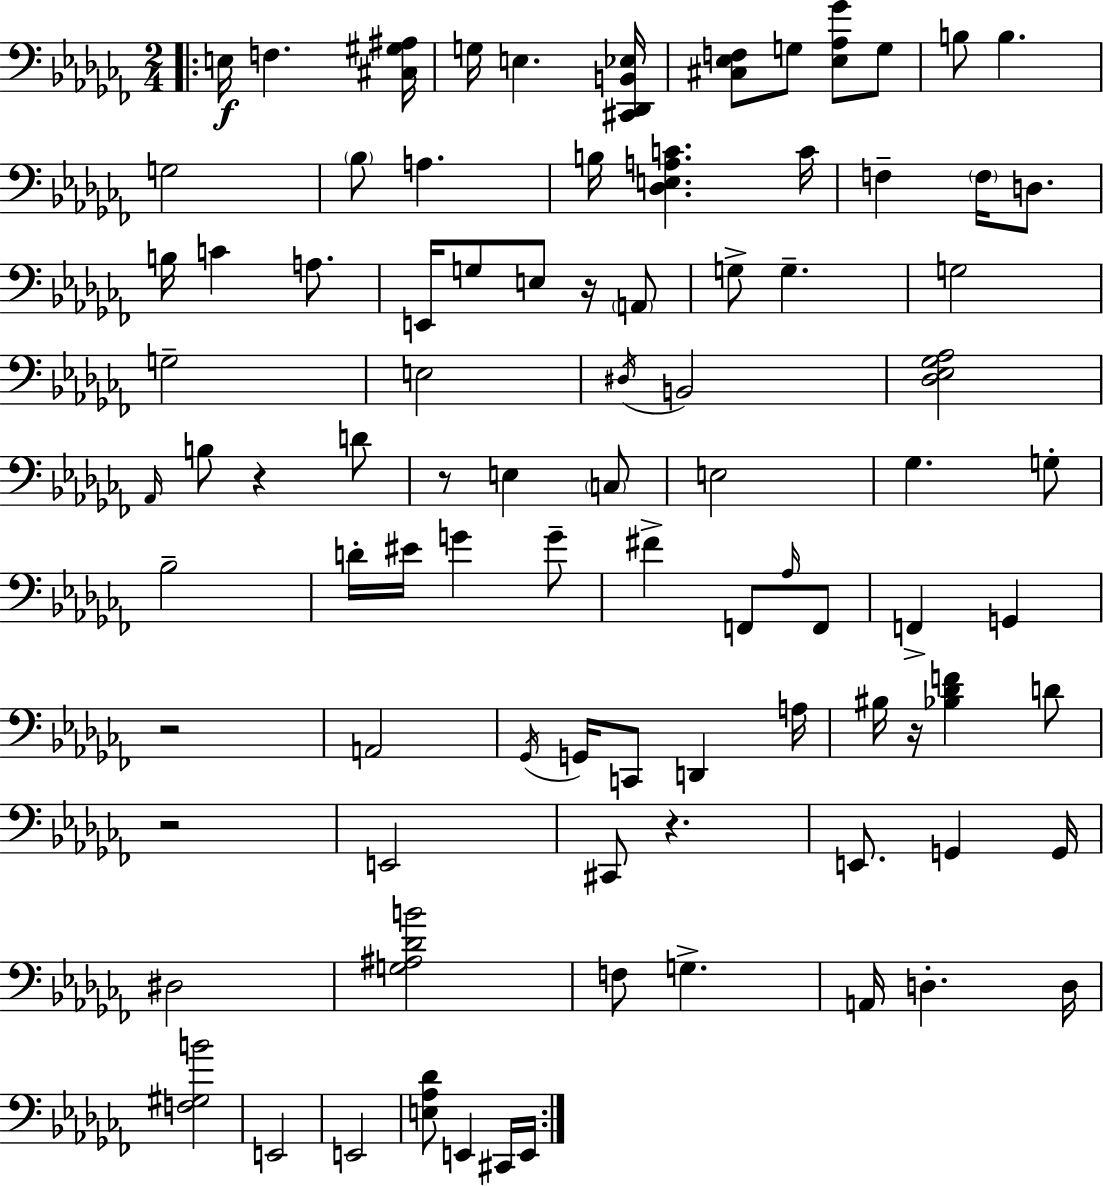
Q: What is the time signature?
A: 2/4